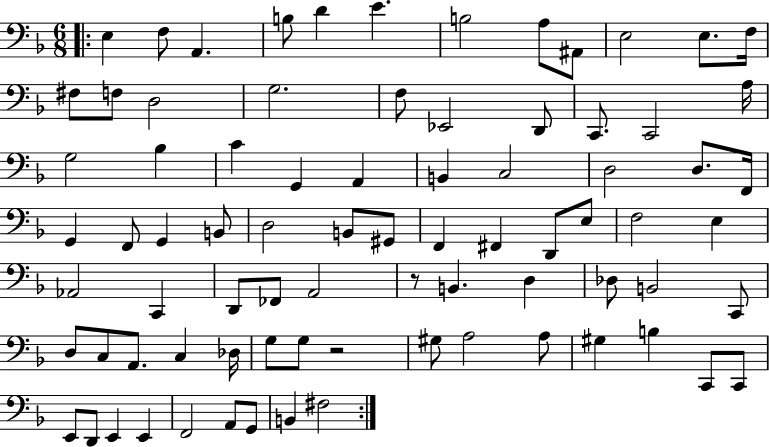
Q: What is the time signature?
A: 6/8